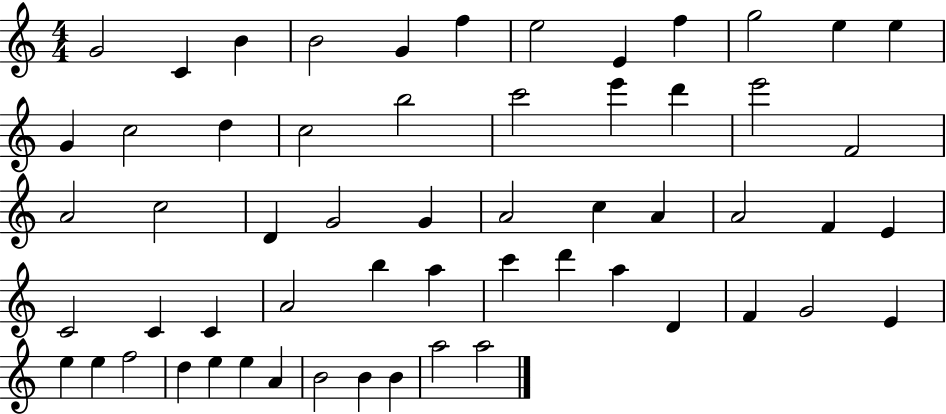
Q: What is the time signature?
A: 4/4